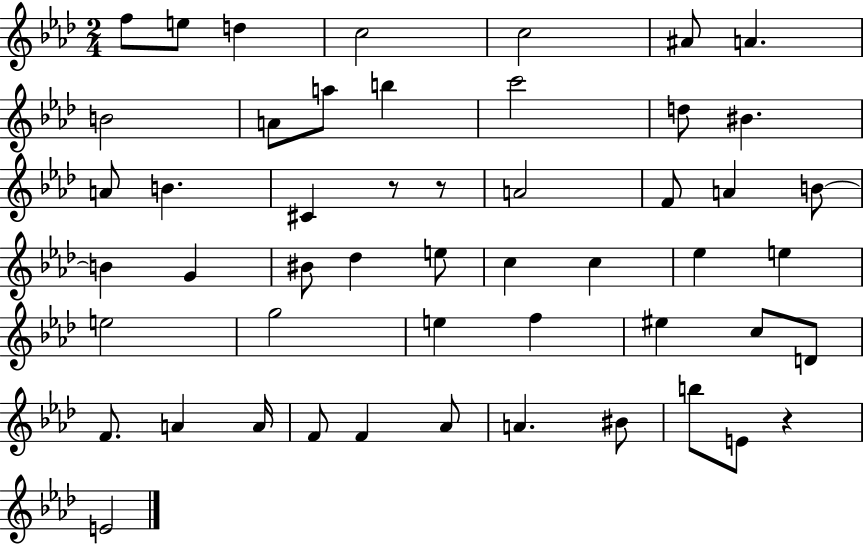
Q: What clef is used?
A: treble